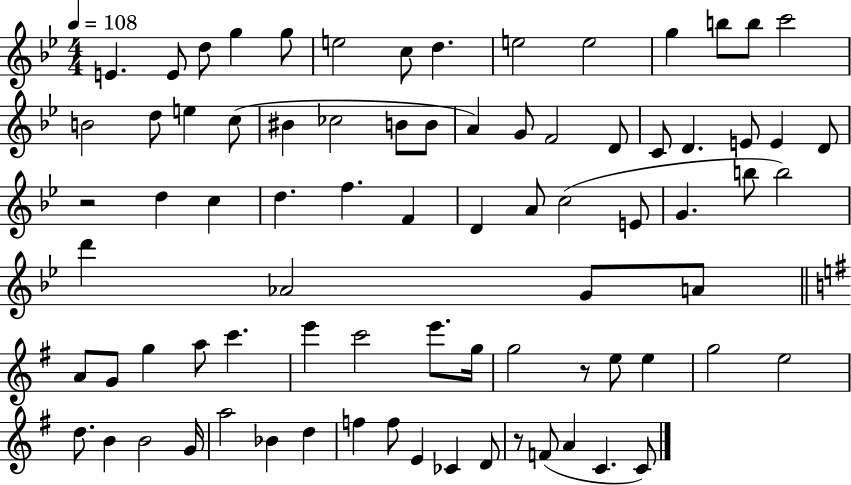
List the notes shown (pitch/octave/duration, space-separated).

E4/q. E4/e D5/e G5/q G5/e E5/h C5/e D5/q. E5/h E5/h G5/q B5/e B5/e C6/h B4/h D5/e E5/q C5/e B#4/q Cb5/h B4/e B4/e A4/q G4/e F4/h D4/e C4/e D4/q. E4/e E4/q D4/e R/h D5/q C5/q D5/q. F5/q. F4/q D4/q A4/e C5/h E4/e G4/q. B5/e B5/h D6/q Ab4/h G4/e A4/e A4/e G4/e G5/q A5/e C6/q. E6/q C6/h E6/e. G5/s G5/h R/e E5/e E5/q G5/h E5/h D5/e. B4/q B4/h G4/s A5/h Bb4/q D5/q F5/q F5/e E4/q Cb4/q D4/e R/e F4/e A4/q C4/q. C4/e